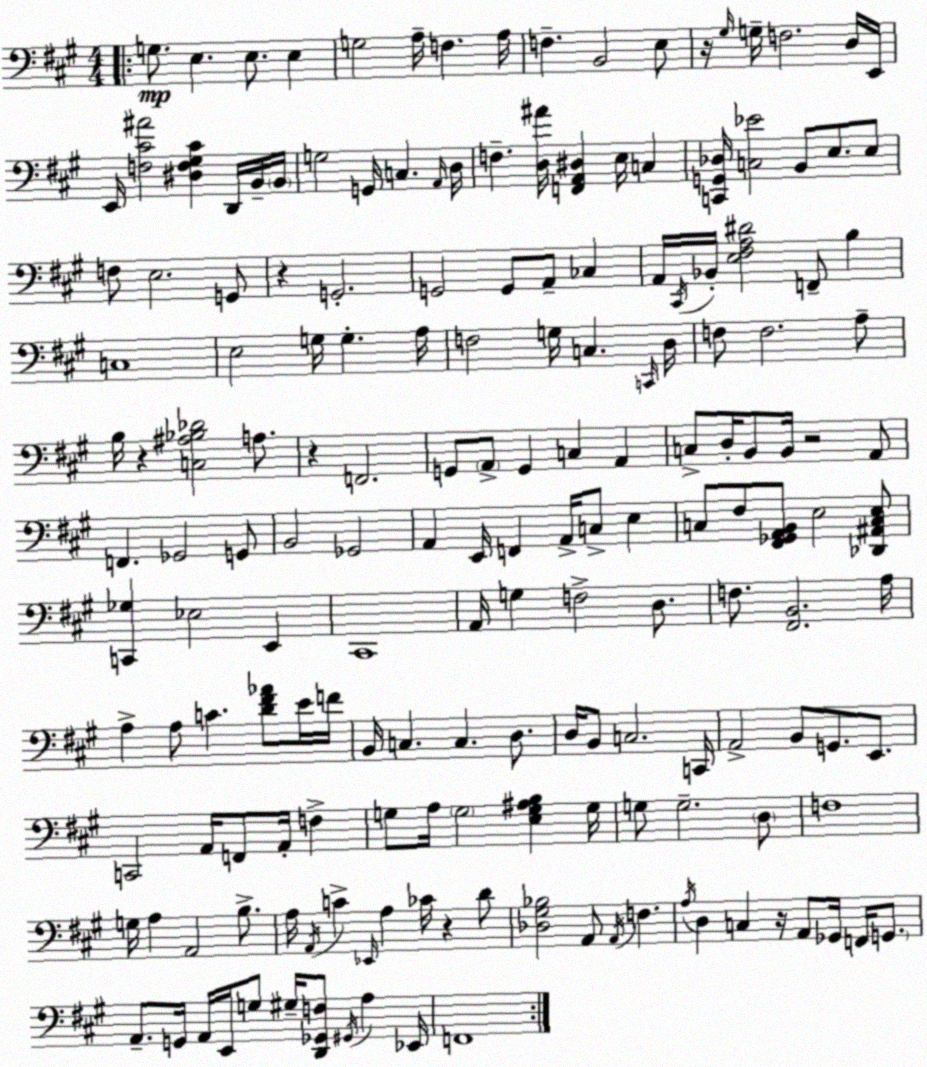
X:1
T:
M:4/4
L:1/8
K:A clef=bass
|: !mp!=G,3/2 E,3 E,3/2 E,2 | =G,4 !tenuto!A,/2 =F,3 A,/2 | !tenuto!=F,3 B,,4 E, | z/2 {G,/2} !tenuto!=G,/2 =F,6 D,/2 E,,/2 |
E,,/2 [=F,C^A]4 [^D,=F,G,C]2 =D,,/2 !tenuto!B,,/2 B,,/2 | =G,4 =G,,/2 =C,3 {A,,/2} D,/2 | !tenuto!=F,3 [D,^A]/2 [=F,,=A,,^D,]2 E,/2 =C,2 | [=C,,=G,,_D,]/2 [=C,_E]4 B,, =E,3/2 =E, |
=F, E,6 =G,, | z2 .=G,,6 | =G,,4 =G,, !tenuto!A,, _C,2 | A,,/2 {/C,,/2} ._B,,/2 [E,F,A,^D]4 !tenuto!=F,, =B,2 |
=C,8 | E,4 =G,/2 .=G,3 A,/2 | =F,4 =G,/2 =C,3 {=C,,/2} D,/2 | =F, =F,6 !tenuto!A, |
B,/2 z2 [=C,^A,_B,_D]4 =A,3/2 | z2 =F,,6 | =G,, !accent!A,, =G,,2 =C,2 A,,2 | !accent!=C, .D,/2 B,, B,,/2 z4 A,, |
=F,,3 _G,,4 =G,, | B,,4 _G,,4 | A,,2 E,,/2 =F,,2 !accent!A,,/2 !accent!=C, E,2 | =C, F, [F,,_G,,A,,B,,] E,4 [_D,,^A,,=C,E,] |
[=C,,_G,]2 _E,4 =E,,2 | C,,8 | A,,/2 =G,2 !accent!=F,4 D,3/2 | =F,3/2 [^F,,B,,]6 A,/2 |
!accent!A,2 A, =C3 [DF_A] E/2 =F/2 | B,,/2 =C,3 =C,3 D,3/2 | D,/2 B,, =C,6 =C,,/2 | !accent!A,,4 B,, =G,,3/2 E,,3/2 |
=C,,4 A,,/2 =F,, .A,,/2 !accent!=F,2 | =G, A,/2 =G,4 [E,=G,^A,B,]2 =G,/2 | =G, !tenuto!=G,6 D, | =F,8 |
=G,/2 A,2 A,,4 !accent!B,3/2 | A,/2 {/A,,/2} !accent!=C2 {_E,,/2} A,2 _C/2 z2 D | [_D,G,_B,]4 A,, {/A,,/2} =F,3 | {/A,/2} D,2 =C,2 z/2 A,, _G,,/2 =F,,/2 =G,,3/2 |
!tenuto!A,,3/2 =G,,/2 A,,/2 E,,/2 =G, !tenuto!^G,/2 [D,,_G,,=F,] {/^G,,/2} A,2 _E,,/2 | =F,,8 :|